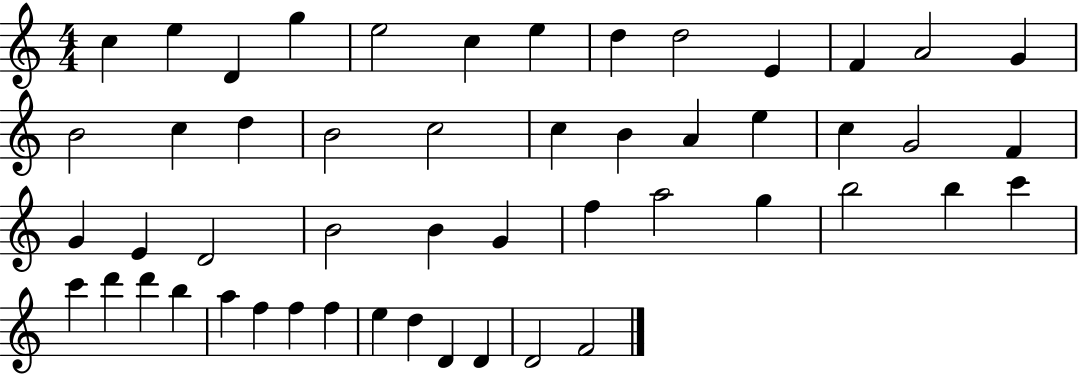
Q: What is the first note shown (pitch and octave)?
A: C5